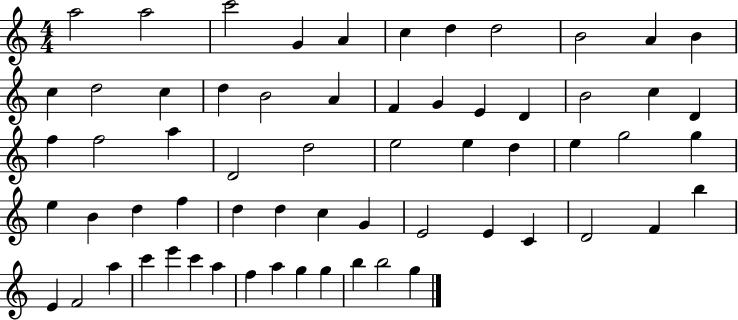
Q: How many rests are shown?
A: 0